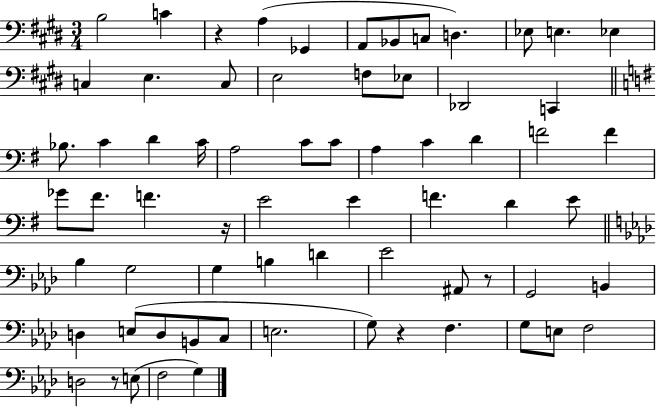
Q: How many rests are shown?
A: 5